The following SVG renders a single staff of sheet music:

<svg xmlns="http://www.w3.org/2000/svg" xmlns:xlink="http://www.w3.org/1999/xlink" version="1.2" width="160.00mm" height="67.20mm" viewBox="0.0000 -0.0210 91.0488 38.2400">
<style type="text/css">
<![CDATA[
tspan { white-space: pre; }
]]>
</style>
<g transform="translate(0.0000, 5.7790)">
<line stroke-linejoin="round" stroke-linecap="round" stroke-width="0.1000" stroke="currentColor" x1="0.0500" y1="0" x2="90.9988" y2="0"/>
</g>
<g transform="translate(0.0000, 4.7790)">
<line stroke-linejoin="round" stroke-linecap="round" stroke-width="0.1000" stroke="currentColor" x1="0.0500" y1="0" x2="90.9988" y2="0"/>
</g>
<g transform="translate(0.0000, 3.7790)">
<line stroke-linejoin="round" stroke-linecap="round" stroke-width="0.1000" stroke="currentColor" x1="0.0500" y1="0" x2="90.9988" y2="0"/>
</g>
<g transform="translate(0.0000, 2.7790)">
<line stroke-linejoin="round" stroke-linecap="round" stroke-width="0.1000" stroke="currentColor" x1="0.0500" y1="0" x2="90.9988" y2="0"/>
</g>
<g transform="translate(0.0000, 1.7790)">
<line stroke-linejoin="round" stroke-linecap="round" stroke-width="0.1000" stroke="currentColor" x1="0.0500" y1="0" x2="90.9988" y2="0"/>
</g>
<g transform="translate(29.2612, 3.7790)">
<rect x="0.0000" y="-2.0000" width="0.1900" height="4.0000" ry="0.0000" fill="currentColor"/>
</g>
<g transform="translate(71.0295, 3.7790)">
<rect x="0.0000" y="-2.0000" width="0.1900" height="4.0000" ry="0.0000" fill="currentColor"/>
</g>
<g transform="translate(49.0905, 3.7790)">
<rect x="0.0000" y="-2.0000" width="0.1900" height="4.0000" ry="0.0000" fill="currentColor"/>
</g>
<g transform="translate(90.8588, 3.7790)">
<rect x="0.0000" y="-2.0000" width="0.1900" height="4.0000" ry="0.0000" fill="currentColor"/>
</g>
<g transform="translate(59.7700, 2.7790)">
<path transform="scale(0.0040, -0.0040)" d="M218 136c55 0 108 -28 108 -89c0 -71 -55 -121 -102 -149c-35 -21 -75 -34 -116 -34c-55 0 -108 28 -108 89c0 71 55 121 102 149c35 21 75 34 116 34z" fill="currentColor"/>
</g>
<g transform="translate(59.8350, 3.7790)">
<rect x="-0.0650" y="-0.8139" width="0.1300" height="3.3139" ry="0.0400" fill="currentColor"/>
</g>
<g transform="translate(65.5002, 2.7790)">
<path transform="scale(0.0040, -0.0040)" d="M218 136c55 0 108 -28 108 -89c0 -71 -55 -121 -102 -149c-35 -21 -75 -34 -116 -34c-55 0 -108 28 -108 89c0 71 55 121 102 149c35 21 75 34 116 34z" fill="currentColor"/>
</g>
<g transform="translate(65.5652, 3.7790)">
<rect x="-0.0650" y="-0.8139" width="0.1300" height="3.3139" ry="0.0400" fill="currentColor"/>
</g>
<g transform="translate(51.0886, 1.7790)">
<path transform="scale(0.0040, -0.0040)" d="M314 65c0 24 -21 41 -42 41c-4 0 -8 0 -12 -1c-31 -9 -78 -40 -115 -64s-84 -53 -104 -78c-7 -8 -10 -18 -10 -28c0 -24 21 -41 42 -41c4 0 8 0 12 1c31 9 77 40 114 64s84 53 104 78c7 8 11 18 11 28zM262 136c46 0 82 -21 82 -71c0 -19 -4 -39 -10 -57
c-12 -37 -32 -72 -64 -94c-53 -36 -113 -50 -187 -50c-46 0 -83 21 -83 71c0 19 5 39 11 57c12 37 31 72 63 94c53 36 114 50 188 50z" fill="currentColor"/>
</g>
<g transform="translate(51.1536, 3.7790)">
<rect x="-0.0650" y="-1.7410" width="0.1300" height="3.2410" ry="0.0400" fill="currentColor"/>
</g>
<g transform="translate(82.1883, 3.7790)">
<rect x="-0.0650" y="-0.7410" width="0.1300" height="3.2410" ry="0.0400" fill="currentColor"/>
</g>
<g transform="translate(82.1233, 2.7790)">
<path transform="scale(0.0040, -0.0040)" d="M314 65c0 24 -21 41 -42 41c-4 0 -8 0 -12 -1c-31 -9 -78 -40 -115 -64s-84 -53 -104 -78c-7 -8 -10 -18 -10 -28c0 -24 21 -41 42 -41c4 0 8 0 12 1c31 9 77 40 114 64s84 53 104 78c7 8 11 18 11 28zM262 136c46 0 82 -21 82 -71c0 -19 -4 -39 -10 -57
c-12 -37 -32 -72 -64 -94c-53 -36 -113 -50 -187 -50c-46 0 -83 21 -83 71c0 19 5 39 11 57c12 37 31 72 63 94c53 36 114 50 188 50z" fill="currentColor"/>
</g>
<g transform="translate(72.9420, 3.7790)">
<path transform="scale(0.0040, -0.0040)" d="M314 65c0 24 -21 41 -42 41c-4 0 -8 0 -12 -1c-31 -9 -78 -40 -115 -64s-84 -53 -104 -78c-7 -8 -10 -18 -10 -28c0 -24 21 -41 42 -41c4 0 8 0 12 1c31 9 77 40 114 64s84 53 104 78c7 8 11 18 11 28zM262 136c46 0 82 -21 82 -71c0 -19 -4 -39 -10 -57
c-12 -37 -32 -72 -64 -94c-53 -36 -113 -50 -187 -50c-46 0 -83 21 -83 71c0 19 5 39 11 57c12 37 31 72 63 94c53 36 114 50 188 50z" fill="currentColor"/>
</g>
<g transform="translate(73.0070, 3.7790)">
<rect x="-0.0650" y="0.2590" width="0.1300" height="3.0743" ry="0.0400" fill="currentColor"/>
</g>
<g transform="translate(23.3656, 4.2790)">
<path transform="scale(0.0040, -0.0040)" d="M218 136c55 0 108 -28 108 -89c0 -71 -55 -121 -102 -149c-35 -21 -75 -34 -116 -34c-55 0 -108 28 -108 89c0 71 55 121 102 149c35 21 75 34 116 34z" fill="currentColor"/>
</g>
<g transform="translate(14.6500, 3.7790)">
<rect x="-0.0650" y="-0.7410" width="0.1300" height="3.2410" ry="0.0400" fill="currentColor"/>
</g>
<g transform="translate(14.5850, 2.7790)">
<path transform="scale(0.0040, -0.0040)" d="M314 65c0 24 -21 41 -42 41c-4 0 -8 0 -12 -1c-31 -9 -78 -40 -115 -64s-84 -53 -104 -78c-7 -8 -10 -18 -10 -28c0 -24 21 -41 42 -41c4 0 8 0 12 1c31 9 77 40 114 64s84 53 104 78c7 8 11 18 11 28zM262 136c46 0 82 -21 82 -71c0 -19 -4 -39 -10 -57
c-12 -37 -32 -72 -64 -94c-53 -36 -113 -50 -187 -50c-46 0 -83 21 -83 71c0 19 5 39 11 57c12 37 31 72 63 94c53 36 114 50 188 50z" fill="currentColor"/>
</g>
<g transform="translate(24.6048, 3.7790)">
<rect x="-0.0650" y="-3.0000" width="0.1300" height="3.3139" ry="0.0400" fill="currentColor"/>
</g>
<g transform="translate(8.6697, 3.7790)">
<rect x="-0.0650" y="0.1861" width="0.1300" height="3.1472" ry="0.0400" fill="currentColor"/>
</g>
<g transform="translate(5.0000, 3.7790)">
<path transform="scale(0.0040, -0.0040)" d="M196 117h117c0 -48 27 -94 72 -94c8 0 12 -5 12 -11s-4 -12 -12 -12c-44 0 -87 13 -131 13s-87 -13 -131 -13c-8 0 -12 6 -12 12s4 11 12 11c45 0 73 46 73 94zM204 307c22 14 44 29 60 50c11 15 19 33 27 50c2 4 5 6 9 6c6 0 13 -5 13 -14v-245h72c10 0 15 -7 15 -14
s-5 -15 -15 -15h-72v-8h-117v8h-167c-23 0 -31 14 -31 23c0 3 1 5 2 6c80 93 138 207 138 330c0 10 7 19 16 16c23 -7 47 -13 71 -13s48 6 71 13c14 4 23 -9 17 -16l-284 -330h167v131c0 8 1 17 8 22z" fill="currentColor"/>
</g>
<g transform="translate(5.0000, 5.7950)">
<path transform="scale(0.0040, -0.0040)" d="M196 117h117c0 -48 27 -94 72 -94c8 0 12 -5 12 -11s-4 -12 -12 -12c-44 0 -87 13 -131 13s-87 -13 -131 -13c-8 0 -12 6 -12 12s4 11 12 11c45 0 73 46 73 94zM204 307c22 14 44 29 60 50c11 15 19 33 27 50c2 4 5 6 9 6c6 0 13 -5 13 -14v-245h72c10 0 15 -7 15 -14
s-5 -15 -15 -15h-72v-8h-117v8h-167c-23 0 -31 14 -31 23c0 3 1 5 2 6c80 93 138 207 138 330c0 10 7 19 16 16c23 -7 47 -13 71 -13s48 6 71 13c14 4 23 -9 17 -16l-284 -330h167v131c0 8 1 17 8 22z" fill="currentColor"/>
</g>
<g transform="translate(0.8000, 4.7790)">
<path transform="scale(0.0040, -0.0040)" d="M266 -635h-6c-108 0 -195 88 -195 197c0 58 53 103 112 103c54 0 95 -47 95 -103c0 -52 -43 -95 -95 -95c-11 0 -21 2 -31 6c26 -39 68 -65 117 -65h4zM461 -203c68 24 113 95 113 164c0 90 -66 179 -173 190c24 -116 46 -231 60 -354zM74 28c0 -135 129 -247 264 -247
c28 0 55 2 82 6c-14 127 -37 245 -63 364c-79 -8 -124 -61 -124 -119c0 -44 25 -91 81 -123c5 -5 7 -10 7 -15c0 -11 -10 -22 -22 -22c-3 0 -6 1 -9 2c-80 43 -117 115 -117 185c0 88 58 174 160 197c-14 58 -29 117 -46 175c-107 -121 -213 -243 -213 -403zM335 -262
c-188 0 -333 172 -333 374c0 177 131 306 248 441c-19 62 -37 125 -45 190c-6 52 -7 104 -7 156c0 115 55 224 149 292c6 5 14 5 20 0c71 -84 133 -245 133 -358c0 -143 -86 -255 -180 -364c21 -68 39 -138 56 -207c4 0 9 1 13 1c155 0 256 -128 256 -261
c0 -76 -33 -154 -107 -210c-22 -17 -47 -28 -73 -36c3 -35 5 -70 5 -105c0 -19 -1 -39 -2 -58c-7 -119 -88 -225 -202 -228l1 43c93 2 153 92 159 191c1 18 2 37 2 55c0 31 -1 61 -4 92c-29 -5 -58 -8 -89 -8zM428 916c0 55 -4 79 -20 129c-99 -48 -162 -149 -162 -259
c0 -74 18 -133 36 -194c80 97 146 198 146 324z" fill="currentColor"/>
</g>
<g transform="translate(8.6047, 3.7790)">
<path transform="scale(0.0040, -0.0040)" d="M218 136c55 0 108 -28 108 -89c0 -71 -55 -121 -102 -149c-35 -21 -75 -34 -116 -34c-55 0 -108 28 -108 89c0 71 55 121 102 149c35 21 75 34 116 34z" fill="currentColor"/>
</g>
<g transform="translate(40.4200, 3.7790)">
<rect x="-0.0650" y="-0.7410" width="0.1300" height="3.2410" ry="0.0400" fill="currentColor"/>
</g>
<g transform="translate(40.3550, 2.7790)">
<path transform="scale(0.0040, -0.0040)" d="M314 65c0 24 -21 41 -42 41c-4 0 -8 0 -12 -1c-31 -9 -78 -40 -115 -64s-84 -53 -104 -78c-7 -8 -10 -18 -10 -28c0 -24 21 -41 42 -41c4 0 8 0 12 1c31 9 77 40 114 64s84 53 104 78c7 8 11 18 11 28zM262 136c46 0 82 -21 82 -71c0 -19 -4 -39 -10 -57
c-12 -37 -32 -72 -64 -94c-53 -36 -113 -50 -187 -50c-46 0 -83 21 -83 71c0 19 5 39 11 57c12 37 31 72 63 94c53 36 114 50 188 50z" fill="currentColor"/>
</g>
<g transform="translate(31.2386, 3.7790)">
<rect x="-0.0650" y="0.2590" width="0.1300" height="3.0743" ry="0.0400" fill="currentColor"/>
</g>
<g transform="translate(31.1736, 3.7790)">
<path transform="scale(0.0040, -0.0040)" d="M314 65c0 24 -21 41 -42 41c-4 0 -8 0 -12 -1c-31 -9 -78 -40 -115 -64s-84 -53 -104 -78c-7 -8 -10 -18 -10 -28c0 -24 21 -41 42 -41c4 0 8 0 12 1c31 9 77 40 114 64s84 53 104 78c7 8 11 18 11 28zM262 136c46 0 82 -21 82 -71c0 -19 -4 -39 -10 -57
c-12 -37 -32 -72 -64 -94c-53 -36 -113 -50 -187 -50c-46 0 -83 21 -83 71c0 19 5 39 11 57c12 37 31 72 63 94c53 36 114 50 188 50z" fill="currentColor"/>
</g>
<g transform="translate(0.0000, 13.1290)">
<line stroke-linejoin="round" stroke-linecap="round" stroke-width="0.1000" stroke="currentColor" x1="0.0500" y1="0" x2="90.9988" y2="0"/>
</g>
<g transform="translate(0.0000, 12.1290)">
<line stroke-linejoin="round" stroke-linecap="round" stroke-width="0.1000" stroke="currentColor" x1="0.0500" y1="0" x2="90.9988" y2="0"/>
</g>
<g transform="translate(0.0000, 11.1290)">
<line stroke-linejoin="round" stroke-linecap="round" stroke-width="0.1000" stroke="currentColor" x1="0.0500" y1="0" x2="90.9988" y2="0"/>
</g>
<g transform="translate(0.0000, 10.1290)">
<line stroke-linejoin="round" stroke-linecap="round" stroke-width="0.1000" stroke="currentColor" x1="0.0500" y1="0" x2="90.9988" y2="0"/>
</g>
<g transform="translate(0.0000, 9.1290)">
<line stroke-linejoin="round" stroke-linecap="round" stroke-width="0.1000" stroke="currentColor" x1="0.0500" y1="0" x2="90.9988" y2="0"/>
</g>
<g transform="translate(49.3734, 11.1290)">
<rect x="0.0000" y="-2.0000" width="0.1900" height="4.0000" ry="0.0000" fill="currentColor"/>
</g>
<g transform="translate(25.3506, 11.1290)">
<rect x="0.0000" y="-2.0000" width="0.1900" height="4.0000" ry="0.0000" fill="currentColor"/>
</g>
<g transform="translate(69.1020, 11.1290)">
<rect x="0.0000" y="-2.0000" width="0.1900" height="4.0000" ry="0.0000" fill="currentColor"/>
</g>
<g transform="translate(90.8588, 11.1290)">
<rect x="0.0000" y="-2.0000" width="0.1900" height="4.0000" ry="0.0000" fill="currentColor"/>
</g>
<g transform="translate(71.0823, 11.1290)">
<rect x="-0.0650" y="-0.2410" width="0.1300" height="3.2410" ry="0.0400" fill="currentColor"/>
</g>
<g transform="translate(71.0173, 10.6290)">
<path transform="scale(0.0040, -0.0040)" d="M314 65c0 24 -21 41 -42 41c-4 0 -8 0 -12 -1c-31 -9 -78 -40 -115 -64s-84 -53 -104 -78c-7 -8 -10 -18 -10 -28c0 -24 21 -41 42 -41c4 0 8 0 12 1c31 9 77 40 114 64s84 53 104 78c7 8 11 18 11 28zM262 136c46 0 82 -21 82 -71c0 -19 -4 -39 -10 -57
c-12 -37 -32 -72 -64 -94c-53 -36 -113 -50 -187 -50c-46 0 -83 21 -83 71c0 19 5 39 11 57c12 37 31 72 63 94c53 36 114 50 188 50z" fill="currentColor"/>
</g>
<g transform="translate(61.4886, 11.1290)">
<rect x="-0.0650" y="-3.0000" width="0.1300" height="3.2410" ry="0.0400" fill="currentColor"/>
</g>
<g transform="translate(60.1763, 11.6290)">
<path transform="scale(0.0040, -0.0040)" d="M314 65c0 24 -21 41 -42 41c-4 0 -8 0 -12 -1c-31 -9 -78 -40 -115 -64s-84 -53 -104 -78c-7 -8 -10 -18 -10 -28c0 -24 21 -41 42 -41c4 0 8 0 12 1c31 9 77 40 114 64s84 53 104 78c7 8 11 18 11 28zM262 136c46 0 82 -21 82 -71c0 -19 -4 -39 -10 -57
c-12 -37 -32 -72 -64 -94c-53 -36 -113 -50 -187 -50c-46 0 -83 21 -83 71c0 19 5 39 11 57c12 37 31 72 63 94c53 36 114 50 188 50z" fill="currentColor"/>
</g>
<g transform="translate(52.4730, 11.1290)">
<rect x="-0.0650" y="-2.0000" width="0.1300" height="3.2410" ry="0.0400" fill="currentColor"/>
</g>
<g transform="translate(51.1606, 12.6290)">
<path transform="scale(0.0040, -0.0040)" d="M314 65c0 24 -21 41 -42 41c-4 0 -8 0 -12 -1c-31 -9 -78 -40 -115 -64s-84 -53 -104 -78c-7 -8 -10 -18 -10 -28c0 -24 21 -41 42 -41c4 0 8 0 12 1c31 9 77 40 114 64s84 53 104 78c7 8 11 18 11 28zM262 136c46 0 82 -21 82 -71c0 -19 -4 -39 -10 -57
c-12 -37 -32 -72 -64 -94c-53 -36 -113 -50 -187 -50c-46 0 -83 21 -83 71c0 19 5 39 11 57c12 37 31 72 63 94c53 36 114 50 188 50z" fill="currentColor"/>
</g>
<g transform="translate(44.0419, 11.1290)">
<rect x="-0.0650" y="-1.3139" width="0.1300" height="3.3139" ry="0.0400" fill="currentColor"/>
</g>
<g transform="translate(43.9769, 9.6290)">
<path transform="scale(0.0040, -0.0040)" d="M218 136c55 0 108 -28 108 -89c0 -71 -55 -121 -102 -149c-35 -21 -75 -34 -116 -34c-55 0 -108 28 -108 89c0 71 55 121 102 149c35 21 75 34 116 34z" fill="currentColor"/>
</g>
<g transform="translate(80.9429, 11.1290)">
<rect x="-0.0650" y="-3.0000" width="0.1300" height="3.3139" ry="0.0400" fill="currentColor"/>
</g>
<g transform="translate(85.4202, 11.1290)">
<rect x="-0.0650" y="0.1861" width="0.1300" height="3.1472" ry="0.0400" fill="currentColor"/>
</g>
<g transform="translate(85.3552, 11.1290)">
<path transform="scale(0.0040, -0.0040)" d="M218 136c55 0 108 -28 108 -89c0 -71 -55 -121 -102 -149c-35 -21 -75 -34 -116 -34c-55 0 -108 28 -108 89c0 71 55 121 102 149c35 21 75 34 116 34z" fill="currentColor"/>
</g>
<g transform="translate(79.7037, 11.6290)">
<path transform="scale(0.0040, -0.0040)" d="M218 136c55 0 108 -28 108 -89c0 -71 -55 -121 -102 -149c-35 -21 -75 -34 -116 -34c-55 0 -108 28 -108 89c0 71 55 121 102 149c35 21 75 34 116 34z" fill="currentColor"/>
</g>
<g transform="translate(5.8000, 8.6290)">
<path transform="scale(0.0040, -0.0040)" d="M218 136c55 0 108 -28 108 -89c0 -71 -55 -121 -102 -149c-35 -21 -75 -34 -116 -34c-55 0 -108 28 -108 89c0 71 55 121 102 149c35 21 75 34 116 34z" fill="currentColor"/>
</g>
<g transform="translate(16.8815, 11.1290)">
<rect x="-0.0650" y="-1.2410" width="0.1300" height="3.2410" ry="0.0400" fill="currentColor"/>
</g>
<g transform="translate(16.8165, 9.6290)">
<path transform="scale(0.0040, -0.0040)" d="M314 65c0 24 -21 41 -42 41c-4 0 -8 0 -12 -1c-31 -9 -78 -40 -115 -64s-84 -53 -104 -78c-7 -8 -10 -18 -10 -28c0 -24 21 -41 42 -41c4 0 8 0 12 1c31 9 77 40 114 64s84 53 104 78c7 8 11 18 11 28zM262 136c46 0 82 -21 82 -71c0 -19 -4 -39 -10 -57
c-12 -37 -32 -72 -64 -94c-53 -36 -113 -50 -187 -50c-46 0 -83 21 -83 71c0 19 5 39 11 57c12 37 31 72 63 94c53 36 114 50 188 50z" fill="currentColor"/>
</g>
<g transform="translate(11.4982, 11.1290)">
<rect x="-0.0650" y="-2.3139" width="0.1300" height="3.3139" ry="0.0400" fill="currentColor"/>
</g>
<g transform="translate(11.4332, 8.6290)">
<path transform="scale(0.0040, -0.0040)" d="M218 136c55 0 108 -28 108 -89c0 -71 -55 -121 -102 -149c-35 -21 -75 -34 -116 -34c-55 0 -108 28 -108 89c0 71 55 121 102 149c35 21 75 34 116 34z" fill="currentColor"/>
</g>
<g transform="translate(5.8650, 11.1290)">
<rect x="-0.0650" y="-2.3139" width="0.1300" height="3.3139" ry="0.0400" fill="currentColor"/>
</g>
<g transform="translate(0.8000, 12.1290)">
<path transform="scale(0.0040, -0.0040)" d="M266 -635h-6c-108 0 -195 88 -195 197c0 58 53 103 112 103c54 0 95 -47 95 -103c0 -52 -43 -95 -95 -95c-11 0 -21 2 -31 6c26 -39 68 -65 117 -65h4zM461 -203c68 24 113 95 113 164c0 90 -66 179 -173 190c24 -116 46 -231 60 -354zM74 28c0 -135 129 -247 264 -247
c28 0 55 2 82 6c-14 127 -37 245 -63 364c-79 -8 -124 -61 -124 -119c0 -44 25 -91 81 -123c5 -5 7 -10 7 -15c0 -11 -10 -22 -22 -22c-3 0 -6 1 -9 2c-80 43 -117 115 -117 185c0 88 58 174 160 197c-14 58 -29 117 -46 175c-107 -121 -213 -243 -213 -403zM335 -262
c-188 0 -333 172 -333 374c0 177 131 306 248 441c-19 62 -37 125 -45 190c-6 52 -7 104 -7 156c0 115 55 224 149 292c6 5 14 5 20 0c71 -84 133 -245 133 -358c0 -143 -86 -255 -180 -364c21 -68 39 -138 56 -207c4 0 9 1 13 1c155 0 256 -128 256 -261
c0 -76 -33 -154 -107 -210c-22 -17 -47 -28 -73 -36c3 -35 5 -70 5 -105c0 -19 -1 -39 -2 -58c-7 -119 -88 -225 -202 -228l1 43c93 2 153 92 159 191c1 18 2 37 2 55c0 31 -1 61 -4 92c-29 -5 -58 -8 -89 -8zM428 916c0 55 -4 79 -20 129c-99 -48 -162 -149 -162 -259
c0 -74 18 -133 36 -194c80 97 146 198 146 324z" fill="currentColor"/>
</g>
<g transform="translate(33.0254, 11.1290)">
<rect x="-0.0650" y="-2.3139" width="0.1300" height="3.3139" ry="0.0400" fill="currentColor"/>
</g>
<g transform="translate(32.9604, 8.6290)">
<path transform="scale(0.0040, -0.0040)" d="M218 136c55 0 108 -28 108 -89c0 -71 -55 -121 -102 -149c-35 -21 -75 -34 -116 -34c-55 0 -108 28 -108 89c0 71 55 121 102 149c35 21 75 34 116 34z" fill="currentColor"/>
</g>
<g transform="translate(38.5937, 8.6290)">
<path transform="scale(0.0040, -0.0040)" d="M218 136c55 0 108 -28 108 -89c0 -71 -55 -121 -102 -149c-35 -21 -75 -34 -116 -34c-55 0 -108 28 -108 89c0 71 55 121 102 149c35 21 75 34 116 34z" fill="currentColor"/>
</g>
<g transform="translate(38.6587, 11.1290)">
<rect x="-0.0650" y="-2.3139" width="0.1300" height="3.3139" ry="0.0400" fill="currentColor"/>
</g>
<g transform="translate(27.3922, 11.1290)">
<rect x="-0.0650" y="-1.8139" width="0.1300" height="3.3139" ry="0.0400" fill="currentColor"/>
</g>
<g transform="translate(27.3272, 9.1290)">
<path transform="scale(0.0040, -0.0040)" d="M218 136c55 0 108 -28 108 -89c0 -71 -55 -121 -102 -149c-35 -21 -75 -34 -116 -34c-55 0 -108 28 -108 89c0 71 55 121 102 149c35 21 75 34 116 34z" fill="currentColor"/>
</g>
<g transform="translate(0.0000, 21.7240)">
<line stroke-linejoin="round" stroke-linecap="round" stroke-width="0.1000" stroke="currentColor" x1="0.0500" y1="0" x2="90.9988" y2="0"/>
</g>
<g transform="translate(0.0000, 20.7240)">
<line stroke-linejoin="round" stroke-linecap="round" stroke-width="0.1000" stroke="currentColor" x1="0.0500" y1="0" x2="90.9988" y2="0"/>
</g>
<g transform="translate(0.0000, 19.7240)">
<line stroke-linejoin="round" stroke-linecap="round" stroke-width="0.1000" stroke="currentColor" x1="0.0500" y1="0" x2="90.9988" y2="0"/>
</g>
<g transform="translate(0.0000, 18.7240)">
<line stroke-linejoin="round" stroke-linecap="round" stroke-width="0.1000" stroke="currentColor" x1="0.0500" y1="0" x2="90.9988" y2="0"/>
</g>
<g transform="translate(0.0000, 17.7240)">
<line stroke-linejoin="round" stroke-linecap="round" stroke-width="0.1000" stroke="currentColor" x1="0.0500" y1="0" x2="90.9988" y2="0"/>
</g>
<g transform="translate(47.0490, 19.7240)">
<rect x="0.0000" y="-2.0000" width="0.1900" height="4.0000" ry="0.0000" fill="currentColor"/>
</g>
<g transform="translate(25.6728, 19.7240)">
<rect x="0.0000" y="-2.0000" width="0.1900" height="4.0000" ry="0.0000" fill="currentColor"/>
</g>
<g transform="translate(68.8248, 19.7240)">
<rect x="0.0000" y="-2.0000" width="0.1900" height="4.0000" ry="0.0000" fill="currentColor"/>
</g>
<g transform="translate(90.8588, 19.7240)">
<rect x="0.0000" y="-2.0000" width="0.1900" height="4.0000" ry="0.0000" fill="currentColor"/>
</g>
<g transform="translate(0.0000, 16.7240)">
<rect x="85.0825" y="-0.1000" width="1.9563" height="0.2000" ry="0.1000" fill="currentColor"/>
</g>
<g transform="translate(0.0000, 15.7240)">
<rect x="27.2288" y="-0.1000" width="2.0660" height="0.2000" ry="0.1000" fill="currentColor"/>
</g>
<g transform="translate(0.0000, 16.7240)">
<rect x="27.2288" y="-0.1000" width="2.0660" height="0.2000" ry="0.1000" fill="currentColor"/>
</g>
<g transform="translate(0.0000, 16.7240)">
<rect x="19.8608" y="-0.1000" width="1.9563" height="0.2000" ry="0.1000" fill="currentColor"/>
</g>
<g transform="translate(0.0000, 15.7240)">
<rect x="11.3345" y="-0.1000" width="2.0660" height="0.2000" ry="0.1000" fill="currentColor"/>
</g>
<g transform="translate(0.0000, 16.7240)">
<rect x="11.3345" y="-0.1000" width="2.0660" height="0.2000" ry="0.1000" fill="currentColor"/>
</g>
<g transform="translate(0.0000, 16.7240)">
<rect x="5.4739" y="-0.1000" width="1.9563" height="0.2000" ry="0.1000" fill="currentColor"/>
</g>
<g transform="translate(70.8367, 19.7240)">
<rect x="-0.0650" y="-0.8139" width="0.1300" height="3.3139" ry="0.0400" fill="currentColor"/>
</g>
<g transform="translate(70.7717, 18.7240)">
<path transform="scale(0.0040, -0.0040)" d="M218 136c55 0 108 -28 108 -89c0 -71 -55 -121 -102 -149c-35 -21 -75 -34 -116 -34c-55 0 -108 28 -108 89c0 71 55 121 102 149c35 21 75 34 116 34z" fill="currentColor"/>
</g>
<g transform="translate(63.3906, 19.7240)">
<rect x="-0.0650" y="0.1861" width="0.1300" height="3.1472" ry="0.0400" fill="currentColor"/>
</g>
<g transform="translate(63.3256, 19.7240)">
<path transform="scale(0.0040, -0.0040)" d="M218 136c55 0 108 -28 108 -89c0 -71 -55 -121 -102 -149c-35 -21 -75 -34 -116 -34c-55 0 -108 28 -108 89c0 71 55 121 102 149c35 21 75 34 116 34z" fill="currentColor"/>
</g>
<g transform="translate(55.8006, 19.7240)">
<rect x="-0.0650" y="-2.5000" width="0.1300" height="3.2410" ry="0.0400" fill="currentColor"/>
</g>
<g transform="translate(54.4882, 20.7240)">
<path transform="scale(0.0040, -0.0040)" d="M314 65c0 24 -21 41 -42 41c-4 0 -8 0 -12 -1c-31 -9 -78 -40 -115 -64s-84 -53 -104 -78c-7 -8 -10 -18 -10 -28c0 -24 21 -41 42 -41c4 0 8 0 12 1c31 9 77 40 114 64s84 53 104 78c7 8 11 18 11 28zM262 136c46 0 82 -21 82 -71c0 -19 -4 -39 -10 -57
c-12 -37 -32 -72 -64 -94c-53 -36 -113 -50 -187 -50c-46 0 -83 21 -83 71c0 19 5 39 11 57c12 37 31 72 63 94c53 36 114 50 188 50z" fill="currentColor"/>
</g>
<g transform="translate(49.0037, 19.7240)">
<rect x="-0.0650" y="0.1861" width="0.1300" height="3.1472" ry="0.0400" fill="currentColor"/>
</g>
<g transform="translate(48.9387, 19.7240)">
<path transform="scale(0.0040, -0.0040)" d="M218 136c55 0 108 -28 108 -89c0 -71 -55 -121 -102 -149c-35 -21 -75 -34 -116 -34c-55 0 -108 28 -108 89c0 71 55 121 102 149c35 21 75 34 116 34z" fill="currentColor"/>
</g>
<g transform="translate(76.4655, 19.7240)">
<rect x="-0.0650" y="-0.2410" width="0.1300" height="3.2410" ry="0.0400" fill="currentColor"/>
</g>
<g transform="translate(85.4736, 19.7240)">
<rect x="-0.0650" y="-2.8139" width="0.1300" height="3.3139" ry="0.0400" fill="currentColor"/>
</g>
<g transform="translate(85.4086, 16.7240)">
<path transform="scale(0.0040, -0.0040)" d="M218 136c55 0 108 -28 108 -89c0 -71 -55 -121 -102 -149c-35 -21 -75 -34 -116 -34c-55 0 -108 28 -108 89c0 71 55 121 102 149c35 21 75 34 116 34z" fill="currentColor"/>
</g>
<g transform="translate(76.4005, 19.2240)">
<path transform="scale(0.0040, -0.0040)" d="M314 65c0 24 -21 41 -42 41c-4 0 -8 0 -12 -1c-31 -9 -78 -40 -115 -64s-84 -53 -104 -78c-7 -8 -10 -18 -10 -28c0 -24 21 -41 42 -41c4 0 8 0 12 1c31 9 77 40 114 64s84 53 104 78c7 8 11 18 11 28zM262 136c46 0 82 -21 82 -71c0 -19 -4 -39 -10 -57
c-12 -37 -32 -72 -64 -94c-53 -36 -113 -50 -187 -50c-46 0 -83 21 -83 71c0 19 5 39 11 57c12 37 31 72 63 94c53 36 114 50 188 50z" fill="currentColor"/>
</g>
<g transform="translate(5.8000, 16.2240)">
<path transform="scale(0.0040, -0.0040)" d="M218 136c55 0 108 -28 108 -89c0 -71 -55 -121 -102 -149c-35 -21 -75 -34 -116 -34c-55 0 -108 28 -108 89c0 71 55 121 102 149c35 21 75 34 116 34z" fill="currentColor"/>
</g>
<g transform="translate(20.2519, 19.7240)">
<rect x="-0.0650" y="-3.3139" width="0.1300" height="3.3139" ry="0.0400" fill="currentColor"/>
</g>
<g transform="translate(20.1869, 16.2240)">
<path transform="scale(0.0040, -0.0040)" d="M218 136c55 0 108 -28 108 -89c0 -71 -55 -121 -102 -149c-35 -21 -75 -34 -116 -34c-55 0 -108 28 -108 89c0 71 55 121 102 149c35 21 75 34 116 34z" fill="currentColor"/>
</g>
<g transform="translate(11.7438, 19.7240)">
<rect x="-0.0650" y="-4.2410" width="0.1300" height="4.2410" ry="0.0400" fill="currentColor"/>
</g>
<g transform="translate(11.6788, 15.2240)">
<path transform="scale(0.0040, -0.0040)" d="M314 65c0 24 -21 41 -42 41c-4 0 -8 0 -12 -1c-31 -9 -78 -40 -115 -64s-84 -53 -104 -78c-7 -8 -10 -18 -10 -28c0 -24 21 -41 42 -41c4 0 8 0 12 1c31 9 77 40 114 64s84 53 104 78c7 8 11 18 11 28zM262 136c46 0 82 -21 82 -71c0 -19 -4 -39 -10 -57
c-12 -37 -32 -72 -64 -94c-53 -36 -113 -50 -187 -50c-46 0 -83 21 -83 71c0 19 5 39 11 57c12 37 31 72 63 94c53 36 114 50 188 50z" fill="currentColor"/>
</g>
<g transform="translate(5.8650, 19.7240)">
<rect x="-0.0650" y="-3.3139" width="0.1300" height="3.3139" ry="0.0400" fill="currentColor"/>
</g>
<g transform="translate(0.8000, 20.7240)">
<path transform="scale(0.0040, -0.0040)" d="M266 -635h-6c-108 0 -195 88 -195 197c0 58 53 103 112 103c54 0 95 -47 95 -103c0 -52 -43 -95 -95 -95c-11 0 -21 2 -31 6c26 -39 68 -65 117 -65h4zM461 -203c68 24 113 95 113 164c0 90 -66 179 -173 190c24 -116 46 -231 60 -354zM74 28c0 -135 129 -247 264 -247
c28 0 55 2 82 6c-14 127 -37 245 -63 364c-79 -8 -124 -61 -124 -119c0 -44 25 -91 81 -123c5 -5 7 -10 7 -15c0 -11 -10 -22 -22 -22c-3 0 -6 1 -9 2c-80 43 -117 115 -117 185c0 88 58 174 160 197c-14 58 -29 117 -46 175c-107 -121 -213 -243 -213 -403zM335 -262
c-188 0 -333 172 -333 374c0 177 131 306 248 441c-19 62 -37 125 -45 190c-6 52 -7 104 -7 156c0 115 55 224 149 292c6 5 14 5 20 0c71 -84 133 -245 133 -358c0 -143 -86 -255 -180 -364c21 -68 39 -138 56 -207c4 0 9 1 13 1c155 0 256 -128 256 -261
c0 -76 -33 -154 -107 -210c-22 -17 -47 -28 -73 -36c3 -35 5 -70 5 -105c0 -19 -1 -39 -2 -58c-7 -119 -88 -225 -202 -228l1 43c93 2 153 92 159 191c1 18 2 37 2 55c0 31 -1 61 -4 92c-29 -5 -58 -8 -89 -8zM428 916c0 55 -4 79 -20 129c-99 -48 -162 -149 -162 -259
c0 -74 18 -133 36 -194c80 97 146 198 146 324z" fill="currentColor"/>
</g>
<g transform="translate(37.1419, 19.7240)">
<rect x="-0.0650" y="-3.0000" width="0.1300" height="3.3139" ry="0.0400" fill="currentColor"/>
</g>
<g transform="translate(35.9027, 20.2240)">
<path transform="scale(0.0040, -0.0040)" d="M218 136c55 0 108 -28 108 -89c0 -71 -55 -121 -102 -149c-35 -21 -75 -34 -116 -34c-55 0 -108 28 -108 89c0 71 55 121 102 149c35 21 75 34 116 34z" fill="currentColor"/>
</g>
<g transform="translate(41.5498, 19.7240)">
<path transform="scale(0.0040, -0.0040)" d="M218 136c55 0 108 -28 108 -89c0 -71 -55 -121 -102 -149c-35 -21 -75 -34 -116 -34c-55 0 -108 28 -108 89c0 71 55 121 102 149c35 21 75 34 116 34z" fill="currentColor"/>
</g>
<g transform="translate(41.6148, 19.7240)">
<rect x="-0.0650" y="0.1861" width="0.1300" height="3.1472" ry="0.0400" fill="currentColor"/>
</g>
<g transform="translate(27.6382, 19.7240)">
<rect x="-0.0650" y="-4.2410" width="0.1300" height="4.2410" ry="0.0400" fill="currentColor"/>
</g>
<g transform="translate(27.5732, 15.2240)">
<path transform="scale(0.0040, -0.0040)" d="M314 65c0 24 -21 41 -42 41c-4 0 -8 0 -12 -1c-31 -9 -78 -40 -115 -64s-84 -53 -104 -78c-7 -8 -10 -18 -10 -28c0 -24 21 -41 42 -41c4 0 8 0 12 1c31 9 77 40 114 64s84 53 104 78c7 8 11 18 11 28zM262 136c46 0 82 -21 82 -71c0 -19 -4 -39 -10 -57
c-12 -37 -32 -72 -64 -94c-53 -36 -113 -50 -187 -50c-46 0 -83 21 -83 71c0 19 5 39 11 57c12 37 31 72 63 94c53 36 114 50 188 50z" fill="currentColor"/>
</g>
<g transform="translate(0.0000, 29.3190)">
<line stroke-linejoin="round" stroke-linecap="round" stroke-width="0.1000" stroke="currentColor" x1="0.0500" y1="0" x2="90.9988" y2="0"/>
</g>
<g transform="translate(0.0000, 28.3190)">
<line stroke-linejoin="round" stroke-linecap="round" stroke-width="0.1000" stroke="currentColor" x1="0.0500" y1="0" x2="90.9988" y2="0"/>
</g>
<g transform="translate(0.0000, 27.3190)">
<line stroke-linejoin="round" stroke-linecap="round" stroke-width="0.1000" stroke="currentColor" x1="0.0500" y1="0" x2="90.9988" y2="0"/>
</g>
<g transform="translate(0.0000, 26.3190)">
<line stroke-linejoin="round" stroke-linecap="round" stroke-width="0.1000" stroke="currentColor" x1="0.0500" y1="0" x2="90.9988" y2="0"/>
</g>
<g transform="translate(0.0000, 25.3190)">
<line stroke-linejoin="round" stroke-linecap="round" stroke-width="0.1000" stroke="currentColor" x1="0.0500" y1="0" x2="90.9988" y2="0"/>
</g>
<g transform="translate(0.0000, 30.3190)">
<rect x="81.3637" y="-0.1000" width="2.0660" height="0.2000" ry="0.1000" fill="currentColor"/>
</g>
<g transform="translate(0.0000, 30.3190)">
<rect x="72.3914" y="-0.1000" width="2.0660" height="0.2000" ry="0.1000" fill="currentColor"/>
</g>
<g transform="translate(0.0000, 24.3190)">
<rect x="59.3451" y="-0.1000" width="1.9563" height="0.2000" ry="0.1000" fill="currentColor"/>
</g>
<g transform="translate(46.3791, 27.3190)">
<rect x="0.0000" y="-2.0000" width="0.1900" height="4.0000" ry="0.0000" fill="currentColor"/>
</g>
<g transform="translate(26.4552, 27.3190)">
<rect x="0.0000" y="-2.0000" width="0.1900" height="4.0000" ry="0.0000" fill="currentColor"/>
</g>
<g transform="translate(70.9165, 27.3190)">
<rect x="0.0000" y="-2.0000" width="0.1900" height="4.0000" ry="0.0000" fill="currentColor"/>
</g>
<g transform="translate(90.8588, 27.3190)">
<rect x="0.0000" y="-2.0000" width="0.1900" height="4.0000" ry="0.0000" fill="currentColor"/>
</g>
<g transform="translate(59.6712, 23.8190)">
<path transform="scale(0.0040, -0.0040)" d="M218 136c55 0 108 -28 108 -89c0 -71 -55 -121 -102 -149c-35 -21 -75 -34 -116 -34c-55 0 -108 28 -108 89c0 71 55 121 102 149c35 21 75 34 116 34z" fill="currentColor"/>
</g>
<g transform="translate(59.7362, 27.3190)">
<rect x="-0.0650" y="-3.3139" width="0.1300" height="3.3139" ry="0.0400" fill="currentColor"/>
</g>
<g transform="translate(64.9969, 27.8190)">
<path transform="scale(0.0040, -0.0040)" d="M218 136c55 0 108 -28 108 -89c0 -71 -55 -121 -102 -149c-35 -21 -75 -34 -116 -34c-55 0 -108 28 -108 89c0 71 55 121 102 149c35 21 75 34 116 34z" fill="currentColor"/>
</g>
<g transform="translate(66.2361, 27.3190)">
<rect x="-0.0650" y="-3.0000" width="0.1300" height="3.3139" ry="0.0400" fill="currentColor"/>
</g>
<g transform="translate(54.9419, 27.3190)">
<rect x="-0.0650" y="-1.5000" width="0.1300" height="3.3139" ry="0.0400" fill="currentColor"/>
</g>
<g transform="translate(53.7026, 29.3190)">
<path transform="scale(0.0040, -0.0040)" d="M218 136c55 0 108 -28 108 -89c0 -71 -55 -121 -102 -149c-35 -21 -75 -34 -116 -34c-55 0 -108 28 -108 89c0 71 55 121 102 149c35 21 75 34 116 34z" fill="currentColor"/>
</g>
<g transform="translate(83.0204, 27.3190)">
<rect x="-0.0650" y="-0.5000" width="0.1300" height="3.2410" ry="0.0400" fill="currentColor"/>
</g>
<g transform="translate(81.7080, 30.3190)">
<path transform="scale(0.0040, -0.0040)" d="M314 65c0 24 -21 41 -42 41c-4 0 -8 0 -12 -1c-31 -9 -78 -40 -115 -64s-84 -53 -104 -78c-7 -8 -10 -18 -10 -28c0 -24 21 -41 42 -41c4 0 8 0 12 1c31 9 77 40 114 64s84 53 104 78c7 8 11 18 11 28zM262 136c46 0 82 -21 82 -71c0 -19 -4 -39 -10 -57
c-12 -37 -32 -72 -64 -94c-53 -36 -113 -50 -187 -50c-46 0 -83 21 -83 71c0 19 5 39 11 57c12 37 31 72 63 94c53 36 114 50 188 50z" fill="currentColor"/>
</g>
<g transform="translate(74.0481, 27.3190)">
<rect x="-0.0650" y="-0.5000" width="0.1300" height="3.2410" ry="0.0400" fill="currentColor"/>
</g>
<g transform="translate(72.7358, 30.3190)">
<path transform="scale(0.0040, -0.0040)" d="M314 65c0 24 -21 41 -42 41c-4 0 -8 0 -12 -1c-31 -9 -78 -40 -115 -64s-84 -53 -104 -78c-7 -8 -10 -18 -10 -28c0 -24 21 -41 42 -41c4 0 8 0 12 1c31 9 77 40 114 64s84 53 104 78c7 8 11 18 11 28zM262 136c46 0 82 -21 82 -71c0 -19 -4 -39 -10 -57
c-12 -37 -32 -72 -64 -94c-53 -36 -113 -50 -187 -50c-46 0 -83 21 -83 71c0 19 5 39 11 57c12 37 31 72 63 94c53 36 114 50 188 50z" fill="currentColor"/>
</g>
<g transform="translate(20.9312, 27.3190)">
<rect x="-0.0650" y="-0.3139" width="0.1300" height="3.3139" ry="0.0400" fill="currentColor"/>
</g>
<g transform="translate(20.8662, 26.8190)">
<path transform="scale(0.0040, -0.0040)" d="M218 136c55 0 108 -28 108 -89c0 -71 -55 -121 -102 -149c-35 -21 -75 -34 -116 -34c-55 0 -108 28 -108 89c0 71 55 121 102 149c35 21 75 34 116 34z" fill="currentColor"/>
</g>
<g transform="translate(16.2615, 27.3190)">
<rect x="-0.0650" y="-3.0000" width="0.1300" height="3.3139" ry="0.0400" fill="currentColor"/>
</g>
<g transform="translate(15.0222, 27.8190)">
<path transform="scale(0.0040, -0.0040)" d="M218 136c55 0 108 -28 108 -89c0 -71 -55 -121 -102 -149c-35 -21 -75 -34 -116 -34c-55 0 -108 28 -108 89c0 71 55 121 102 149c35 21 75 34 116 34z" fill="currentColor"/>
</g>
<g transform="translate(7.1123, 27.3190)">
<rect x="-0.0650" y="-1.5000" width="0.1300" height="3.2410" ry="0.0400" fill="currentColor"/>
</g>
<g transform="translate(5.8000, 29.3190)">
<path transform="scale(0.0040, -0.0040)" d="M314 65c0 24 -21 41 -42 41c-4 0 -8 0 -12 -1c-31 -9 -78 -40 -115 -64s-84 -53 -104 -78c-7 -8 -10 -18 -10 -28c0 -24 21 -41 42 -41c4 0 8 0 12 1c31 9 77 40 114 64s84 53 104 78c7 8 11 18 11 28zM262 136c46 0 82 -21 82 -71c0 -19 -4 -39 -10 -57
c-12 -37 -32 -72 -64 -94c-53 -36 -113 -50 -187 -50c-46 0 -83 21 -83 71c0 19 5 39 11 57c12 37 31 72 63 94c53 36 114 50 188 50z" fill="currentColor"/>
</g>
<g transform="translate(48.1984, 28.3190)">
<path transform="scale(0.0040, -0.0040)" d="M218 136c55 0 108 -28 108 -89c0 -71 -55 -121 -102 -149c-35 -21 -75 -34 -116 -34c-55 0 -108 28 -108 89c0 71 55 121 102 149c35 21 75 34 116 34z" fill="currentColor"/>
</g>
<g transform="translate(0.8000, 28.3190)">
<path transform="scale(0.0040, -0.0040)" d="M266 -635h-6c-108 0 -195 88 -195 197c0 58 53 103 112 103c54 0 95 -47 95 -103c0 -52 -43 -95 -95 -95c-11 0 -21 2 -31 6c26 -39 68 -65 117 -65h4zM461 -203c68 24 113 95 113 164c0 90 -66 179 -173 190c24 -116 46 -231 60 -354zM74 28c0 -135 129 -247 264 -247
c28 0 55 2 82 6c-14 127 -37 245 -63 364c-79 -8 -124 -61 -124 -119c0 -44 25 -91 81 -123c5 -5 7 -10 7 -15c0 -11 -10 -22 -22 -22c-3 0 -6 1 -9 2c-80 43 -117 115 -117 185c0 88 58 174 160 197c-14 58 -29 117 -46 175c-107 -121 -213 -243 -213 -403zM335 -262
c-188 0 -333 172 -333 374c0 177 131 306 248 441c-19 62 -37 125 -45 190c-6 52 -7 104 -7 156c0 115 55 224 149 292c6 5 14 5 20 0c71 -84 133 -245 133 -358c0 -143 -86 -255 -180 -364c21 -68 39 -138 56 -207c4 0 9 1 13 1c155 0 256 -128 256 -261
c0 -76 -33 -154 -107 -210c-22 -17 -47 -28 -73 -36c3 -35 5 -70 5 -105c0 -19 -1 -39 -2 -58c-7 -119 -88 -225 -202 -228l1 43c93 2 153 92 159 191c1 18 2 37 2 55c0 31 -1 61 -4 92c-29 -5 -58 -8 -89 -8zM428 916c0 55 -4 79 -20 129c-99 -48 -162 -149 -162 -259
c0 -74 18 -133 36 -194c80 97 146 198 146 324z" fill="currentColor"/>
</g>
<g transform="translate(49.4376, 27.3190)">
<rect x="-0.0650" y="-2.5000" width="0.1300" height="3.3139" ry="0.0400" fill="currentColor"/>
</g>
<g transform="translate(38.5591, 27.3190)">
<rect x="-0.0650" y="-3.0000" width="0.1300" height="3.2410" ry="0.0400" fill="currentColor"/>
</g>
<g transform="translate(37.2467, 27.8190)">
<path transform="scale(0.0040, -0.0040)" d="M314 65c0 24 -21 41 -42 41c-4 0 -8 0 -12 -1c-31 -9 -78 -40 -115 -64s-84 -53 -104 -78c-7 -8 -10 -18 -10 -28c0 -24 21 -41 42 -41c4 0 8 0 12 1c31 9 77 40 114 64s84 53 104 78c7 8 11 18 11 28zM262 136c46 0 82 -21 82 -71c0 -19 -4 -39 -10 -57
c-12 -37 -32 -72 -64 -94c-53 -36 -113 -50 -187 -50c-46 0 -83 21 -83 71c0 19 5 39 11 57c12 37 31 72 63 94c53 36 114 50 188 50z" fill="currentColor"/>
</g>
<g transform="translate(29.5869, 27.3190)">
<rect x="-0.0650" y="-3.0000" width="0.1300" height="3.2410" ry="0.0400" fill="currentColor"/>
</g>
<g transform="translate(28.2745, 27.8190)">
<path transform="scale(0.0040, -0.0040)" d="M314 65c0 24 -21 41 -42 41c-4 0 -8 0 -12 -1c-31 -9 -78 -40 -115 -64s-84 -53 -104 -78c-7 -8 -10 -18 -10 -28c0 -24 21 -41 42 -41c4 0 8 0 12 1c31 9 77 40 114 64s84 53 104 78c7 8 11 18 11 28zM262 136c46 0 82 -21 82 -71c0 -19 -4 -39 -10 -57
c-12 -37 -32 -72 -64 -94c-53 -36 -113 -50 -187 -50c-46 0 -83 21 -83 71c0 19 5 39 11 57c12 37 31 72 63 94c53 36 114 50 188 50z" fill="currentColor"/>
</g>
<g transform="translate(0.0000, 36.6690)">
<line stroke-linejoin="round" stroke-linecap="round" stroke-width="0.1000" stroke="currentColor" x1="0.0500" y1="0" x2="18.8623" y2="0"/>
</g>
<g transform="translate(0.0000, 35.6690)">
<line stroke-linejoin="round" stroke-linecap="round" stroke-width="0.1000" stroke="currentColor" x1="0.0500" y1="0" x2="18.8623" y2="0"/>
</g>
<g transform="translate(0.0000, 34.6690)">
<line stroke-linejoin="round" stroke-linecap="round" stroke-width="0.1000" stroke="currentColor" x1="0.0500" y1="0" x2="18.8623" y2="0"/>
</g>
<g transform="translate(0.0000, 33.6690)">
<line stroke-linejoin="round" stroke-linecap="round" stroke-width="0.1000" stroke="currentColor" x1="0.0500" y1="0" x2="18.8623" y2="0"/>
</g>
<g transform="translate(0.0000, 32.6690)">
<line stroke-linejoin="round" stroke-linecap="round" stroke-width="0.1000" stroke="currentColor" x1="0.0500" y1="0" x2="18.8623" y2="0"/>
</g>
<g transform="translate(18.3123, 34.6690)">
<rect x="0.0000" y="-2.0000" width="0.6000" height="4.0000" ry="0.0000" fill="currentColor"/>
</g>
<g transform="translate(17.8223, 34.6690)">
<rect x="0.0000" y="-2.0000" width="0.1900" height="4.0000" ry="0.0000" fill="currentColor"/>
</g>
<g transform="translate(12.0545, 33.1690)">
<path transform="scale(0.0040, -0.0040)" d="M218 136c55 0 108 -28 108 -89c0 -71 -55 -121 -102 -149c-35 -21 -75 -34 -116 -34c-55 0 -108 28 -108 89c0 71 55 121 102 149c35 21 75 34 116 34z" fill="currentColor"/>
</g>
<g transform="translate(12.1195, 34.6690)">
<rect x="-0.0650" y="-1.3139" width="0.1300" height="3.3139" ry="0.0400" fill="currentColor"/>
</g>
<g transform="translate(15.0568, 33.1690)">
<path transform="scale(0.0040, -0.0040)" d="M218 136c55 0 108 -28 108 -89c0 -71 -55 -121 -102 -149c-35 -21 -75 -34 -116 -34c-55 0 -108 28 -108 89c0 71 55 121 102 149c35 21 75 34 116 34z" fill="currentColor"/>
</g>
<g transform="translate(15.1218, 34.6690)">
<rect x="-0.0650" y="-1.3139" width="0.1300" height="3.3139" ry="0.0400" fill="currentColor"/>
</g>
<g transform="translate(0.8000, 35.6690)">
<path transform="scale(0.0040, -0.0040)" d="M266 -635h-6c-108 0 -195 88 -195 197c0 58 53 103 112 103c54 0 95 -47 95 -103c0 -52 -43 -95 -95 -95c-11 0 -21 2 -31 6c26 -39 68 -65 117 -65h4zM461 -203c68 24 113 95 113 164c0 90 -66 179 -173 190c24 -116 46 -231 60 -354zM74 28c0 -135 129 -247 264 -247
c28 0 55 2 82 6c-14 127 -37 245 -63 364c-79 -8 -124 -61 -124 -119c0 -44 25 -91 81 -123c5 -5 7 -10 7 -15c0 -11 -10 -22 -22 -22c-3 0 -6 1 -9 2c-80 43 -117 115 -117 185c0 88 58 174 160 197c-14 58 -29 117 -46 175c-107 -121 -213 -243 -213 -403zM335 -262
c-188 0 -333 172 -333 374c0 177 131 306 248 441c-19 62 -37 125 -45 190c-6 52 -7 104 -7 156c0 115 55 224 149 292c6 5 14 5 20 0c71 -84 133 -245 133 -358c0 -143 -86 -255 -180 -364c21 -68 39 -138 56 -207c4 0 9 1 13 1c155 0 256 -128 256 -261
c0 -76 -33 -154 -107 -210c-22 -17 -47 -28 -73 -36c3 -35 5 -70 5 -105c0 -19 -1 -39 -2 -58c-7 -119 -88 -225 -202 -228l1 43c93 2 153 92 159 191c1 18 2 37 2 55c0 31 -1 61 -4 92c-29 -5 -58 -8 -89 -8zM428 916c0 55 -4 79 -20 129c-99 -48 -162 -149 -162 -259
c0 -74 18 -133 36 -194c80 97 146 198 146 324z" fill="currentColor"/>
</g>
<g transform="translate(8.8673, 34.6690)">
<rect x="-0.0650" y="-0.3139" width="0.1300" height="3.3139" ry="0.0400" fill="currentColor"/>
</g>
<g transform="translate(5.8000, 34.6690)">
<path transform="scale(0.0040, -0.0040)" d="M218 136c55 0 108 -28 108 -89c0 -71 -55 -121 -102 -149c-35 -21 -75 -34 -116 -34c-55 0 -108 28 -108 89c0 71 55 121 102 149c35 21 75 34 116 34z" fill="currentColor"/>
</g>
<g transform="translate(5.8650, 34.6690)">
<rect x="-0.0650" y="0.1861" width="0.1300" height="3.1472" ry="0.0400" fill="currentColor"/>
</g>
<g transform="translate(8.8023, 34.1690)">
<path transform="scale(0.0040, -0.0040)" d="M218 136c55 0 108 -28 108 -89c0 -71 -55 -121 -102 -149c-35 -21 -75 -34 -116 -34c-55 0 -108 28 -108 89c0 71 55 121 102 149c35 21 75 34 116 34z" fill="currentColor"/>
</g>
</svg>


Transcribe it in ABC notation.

X:1
T:
M:4/4
L:1/8
K:C
B2 d4 A2 | B4 d4 | f4 d2 d2 | B4 d4 |
g2 g2 e4 | f2 g2 g2 e2 | F4 A4 | c4 A2 B2 |
b2 d'4 b2 | d'4 A2 B2 | B2 G4 B2 | d2 c4 a2 |
E4 A2 c2 | A4 A4 | G2 E2 b2 A2 | C4 C4 |
B2 c2 e2 e2 |]